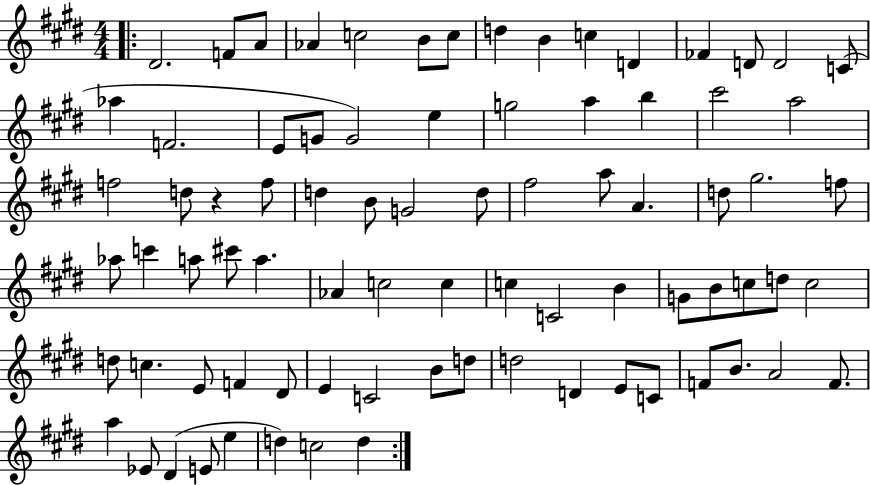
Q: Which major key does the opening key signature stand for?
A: E major